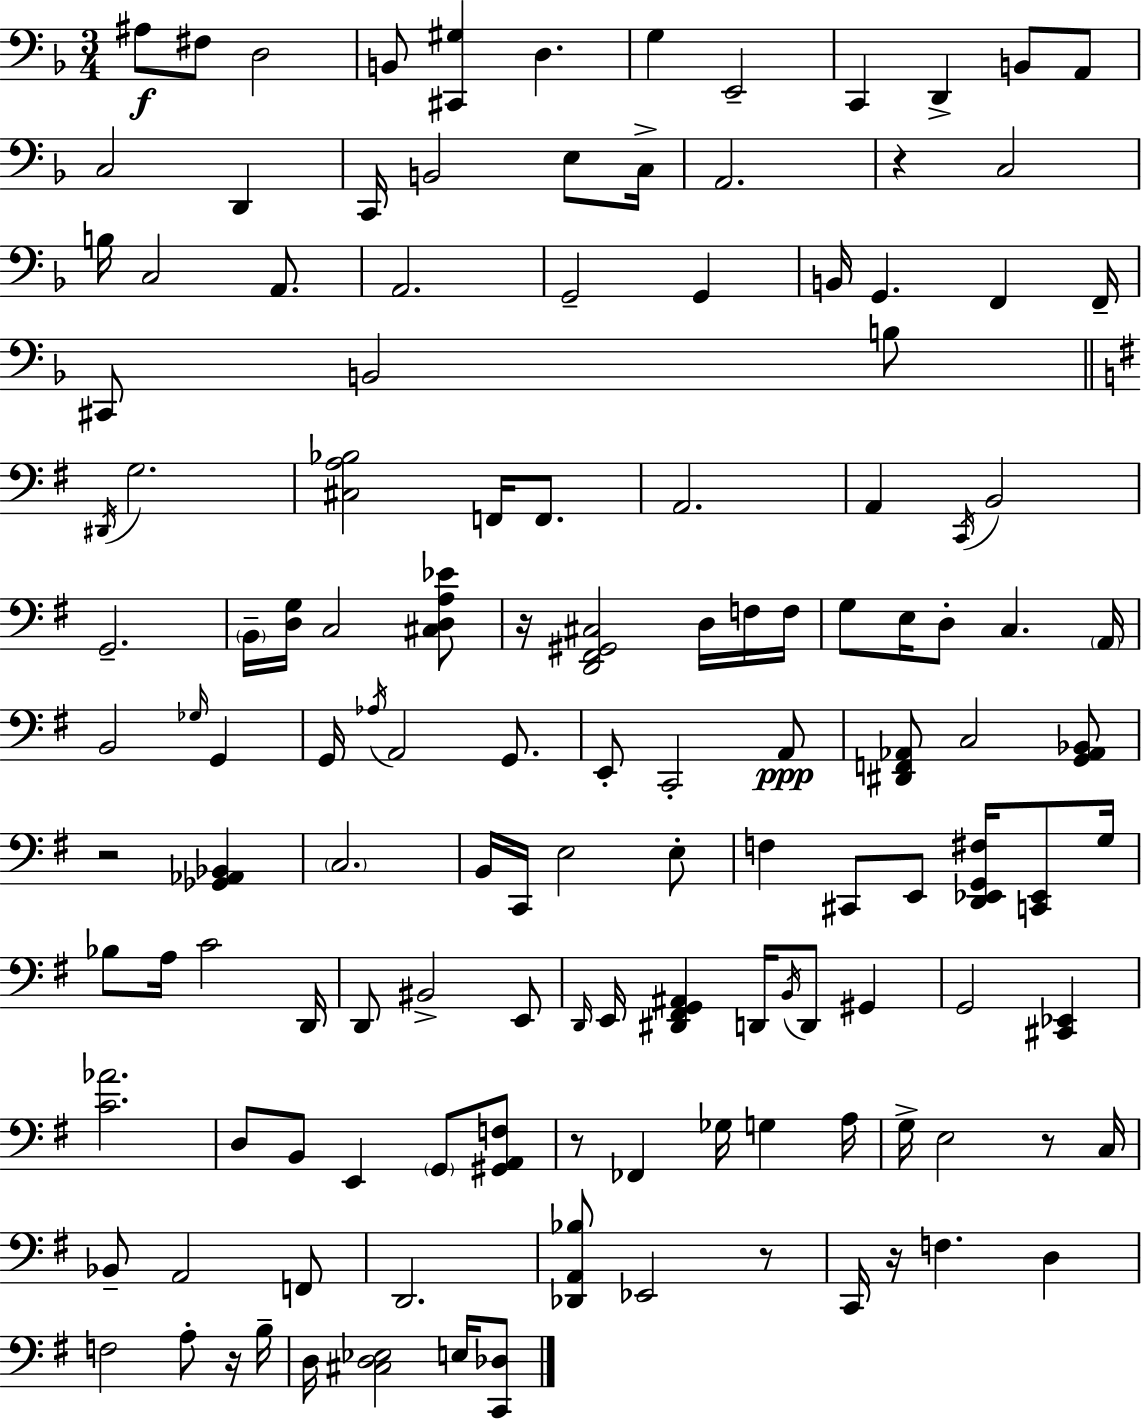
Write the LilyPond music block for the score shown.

{
  \clef bass
  \numericTimeSignature
  \time 3/4
  \key f \major
  ais8\f fis8 d2 | b,8 <cis, gis>4 d4. | g4 e,2-- | c,4 d,4-> b,8 a,8 | \break c2 d,4 | c,16 b,2 e8 c16-> | a,2. | r4 c2 | \break b16 c2 a,8. | a,2. | g,2-- g,4 | b,16 g,4. f,4 f,16-- | \break cis,8 b,2 b8 | \bar "||" \break \key g \major \acciaccatura { dis,16 } g2. | <cis a bes>2 f,16 f,8. | a,2. | a,4 \acciaccatura { c,16 } b,2 | \break g,2.-- | \parenthesize b,16-- <d g>16 c2 <cis d a ees'>8 | r16 <d, fis, gis, cis>2 d16 f16 f16 | g8 e16 d8-. c4. \parenthesize a,16 | \break b,2 \grace { ges16 } g,4 | g,16 \acciaccatura { aes16 } a,2 g,8. | e,8-. c,2-. a,8\ppp | <dis, f, aes,>8 c2 <g, aes, bes,>8 | \break r2 <ges, aes, bes,>4 | \parenthesize c2. | b,16 c,16 e2 e8-. | f4 cis,8 e,8 <d, ees, g, fis>16 <c, ees,>8 g16 | \break bes8 a16 c'2 d,16 | d,8 bis,2-> e,8 | \grace { d,16 } e,16 <dis, fis, g, ais,>4 d,16 \acciaccatura { b,16 } d,8 gis,4 | g,2 <cis, ees,>4 | \break <c' aes'>2. | d8 b,8 e,4 \parenthesize g,8 <gis, a, f>8 | r8 fes,4 ges16 g4 a16 | g16-> e2 r8 c16 | \break bes,8-- a,2 f,8 | d,2. | <des, a, bes>8 ees,2 r8 | c,16 r16 f4. d4 | \break f2 a8-. r16 b16-- | d16 <cis d ees>2 e16 <c, des>8 | \bar "|."
}